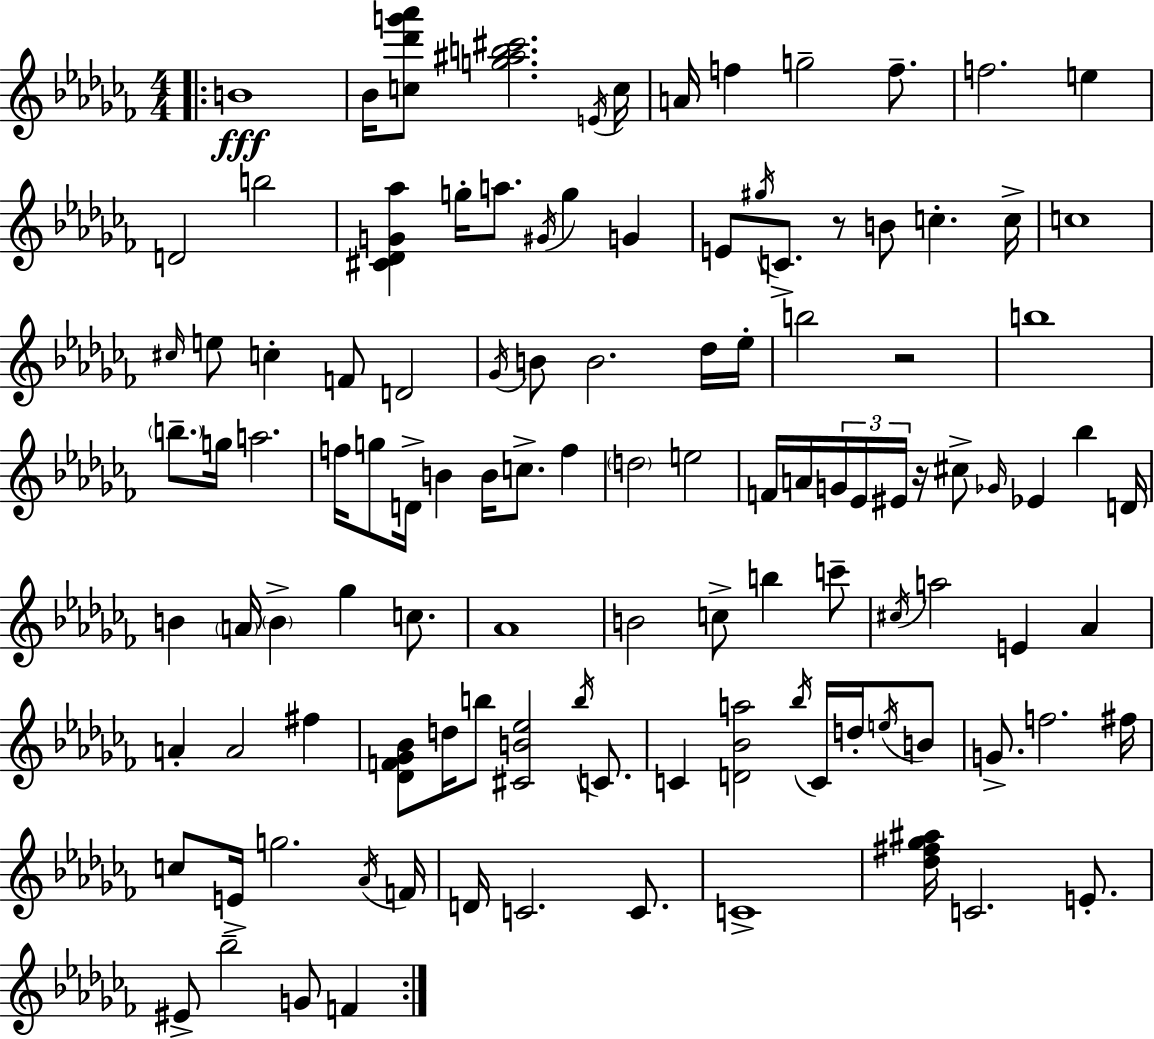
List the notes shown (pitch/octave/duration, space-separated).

B4/w Bb4/s [C5,Db6,G6,Ab6]/e [G5,A#5,B5,C#6]/h. {E4/s} C5/s A4/s F5/q G5/h F5/e. F5/h. E5/q D4/h B5/h [C#4,Db4,G4,Ab5]/q G5/s A5/e. {G#4/s} G5/q G4/q E4/e {G#5/s} C4/e. R/e B4/e C5/q. C5/s C5/w {C#5/s} E5/e C5/q F4/e D4/h {Gb4/s} B4/e B4/h. Db5/s Eb5/s B5/h R/h B5/w B5/e. G5/s A5/h. F5/s G5/e D4/s B4/q B4/s C5/e. F5/q D5/h E5/h F4/s A4/s 3(G4/s Eb4/s E#4/s) R/s C#5/e {Gb4/s} Eb4/q Bb5/q D4/s B4/q A4/s B4/q Gb5/q C5/e. Ab4/w B4/h C5/e B5/q C6/e {C#5/s} A5/h E4/q Ab4/q A4/q A4/h F#5/q [Db4,F4,Gb4,Bb4]/e D5/s B5/e [C#4,B4,Eb5]/h {B5/s} C4/e. C4/q [D4,Bb4,A5]/h {Bb5/s} C4/s D5/s {E5/s} B4/e G4/e. F5/h. F#5/s C5/e E4/s G5/h. {Ab4/s} F4/s D4/s C4/h. C4/e. C4/w [Db5,F#5,Gb5,A#5]/s C4/h. E4/e. E#4/e Bb5/h G4/e F4/q